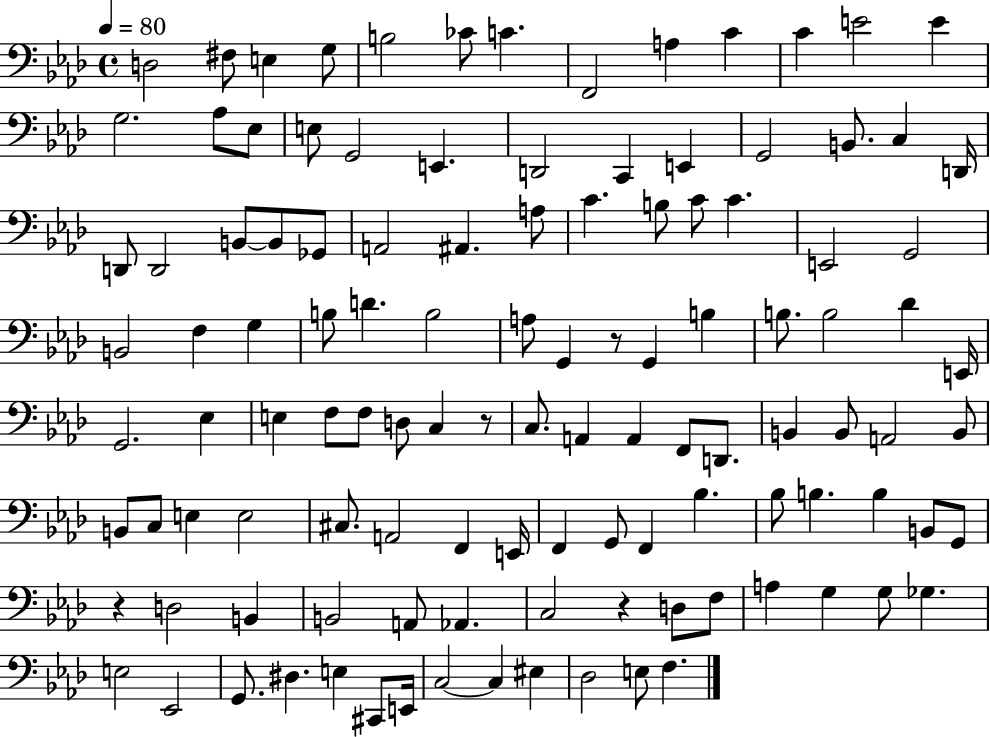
X:1
T:
M:C
L:1/8
Q:1/4=80
K:Ab clef=bass
=D,4 ^F, =E,2 G, | =B,4 _C =C3 | F,,4 =A,2 C2 | C2 =E4 =E2 |
G,6 A, E, | =E, G,,4 =E,,3 | =D,,4 C,,2 =E,,2 | G,,4 =B,,3/2 C,2 =D,,/2 |
=D,, =D,,4 =B,,- =B,, _G,, | =A,,4 ^A,,3 =A, | C3 =B, C C3 | =E,,4 G,,4 |
=B,,4 F,2 G,2 | =B, =D3 =B,4 | =A, G,,2 z G,,2 =B,2 | =B,3/2 =B,4 D2 =E,,/2 |
G,,6 E,2 | =E,2 F, F, =D, C,2 z | C,3/2 =A,,2 =A,,2 F,, =D,,3/2 | =B,,2 =B,, =A,,4 =B,, |
=B,, C, =E,2 =E,4 | ^C,3/2 =A,,4 F,,2 =E,,/2 | F,,2 G,, F,,2 B,3 | B, =B,3 =B,2 =B,, G,, |
z2 =D,4 =B,,2 | =B,,4 =A,, _A,,3 | C,4 z2 =D, F, | =A,2 G,2 G, _G,3 |
=E,4 _E,,4 | G,,3/2 ^D,3 =E,2 ^C,, =E,,/2 | C,4- C,2 ^E,2 | D,4 =E, F,3 |]